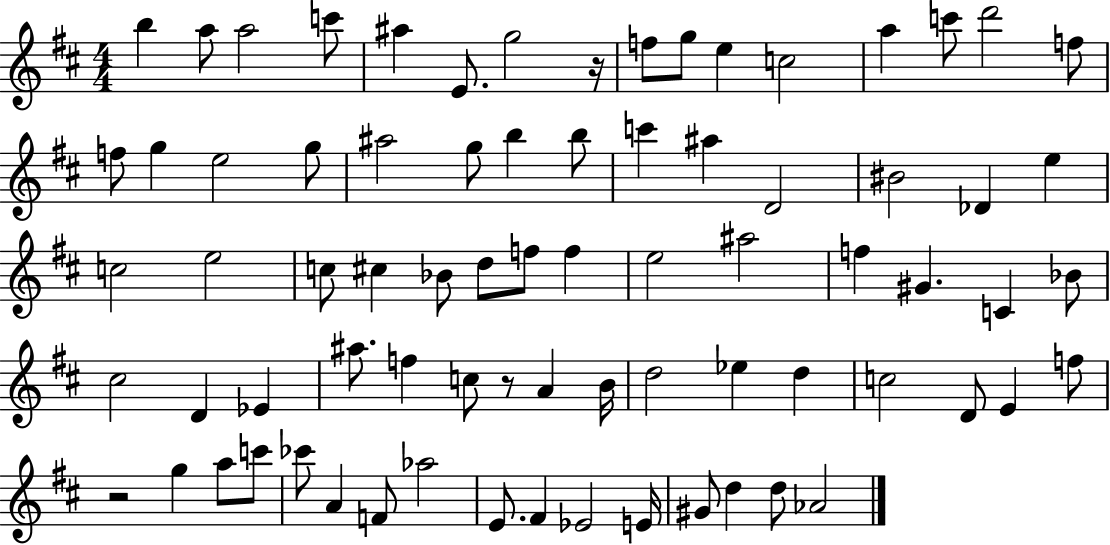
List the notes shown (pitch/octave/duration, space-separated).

B5/q A5/e A5/h C6/e A#5/q E4/e. G5/h R/s F5/e G5/e E5/q C5/h A5/q C6/e D6/h F5/e F5/e G5/q E5/h G5/e A#5/h G5/e B5/q B5/e C6/q A#5/q D4/h B#4/h Db4/q E5/q C5/h E5/h C5/e C#5/q Bb4/e D5/e F5/e F5/q E5/h A#5/h F5/q G#4/q. C4/q Bb4/e C#5/h D4/q Eb4/q A#5/e. F5/q C5/e R/e A4/q B4/s D5/h Eb5/q D5/q C5/h D4/e E4/q F5/e R/h G5/q A5/e C6/e Cb6/e A4/q F4/e Ab5/h E4/e. F#4/q Eb4/h E4/s G#4/e D5/q D5/e Ab4/h